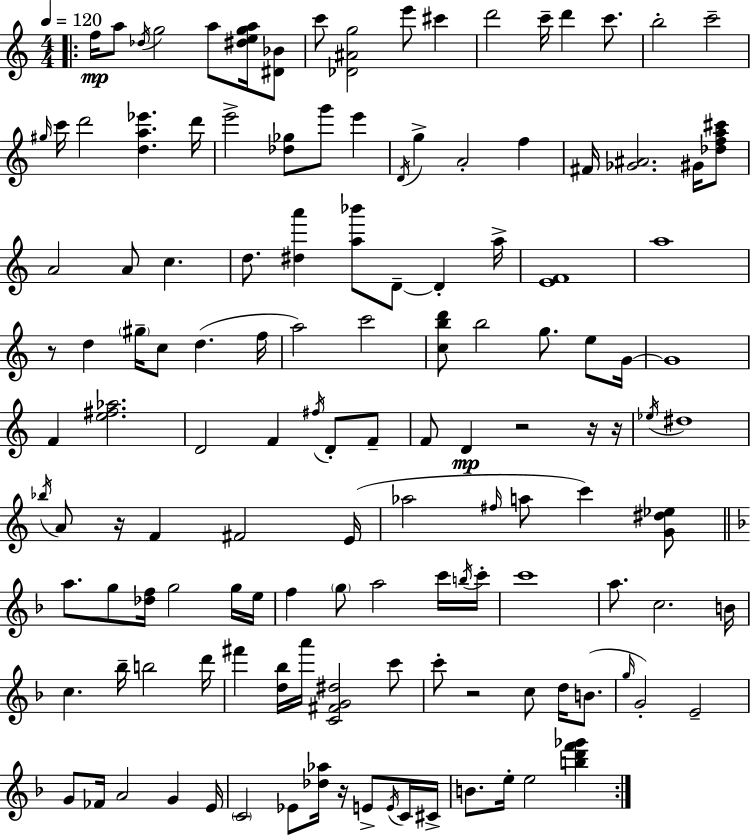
X:1
T:
M:4/4
L:1/8
Q:1/4=120
K:C
|: !mp!f/2 a {/_d/2} g4 a [^dega]/2 [^D_B] | c' [_D^Ag]4 e' ^c'2 | d'4 !tenuto!c'/2 d'2 c'3/2 | .b4 !tenuto!c'4 |
{^g/2} c'/2 d'4 [da_e']3 d'/2 | !accent!e'4 [_d_g] =g' e'2 | {/D/2} !accent!g2 .A4 f2 | ^F/2 [_G^A]6 ^G/2 [_d=f=a^c'] |
A4 A c3 | d3/2 [^da']2 [a_b'] !tenuto!=D- .=D2 !accent!a/2 | [EF]8 | a8 |
z d2 !tenuto!^g/2 c (d3 f/2 | a4) c'4 | [cbd'] b4 g3/2 e G/2- | G8 |
F2 [e^f_a]6 | D4 F2 {/^f/2} .D !tenuto!=F | F !mp!D2 z4 z/2 z/2 | {/_e/2} ^d8 |
{/_b/2} A z/2 F2 ^F4 (E/2 | _a4 {^f/2} =a c'2) [G^d_e] ||
K:Dm
a3/2 g [_df]/2 g4 g/2 e/2 | f2 g a4 c'/2 {/=b/2} .c'/2 | c'8 | a3/2 c6 =B/2 |
c3 !tenuto!b/2 =b4 d'/2 | ^f'2 [db]/2 a'/2 [C^FG^d]4 c' | .c' z4 c d/2 (=B3/2 | {g/2} .G4) !tenuto!E4 |
G _F/2 A4 G2 E/2 | C4 _E [_d_a]/2 z/2 !accent!=E {/=E/2} C/2 !accent!^C/2 | =B3/2 .e/2 e4 [=bd'f'_g']2 :|